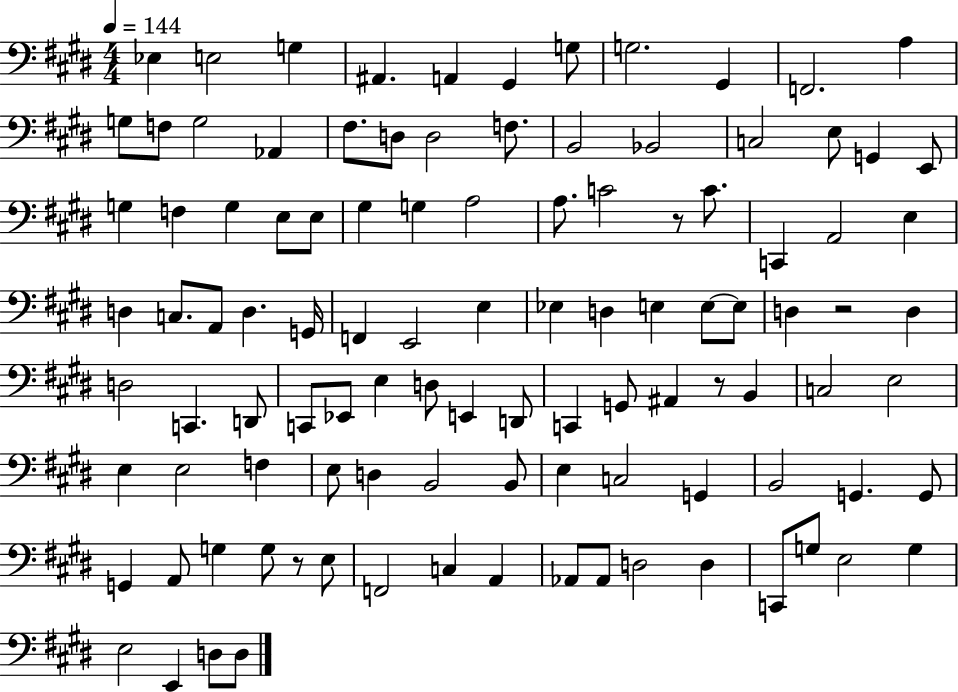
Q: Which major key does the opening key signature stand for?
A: E major